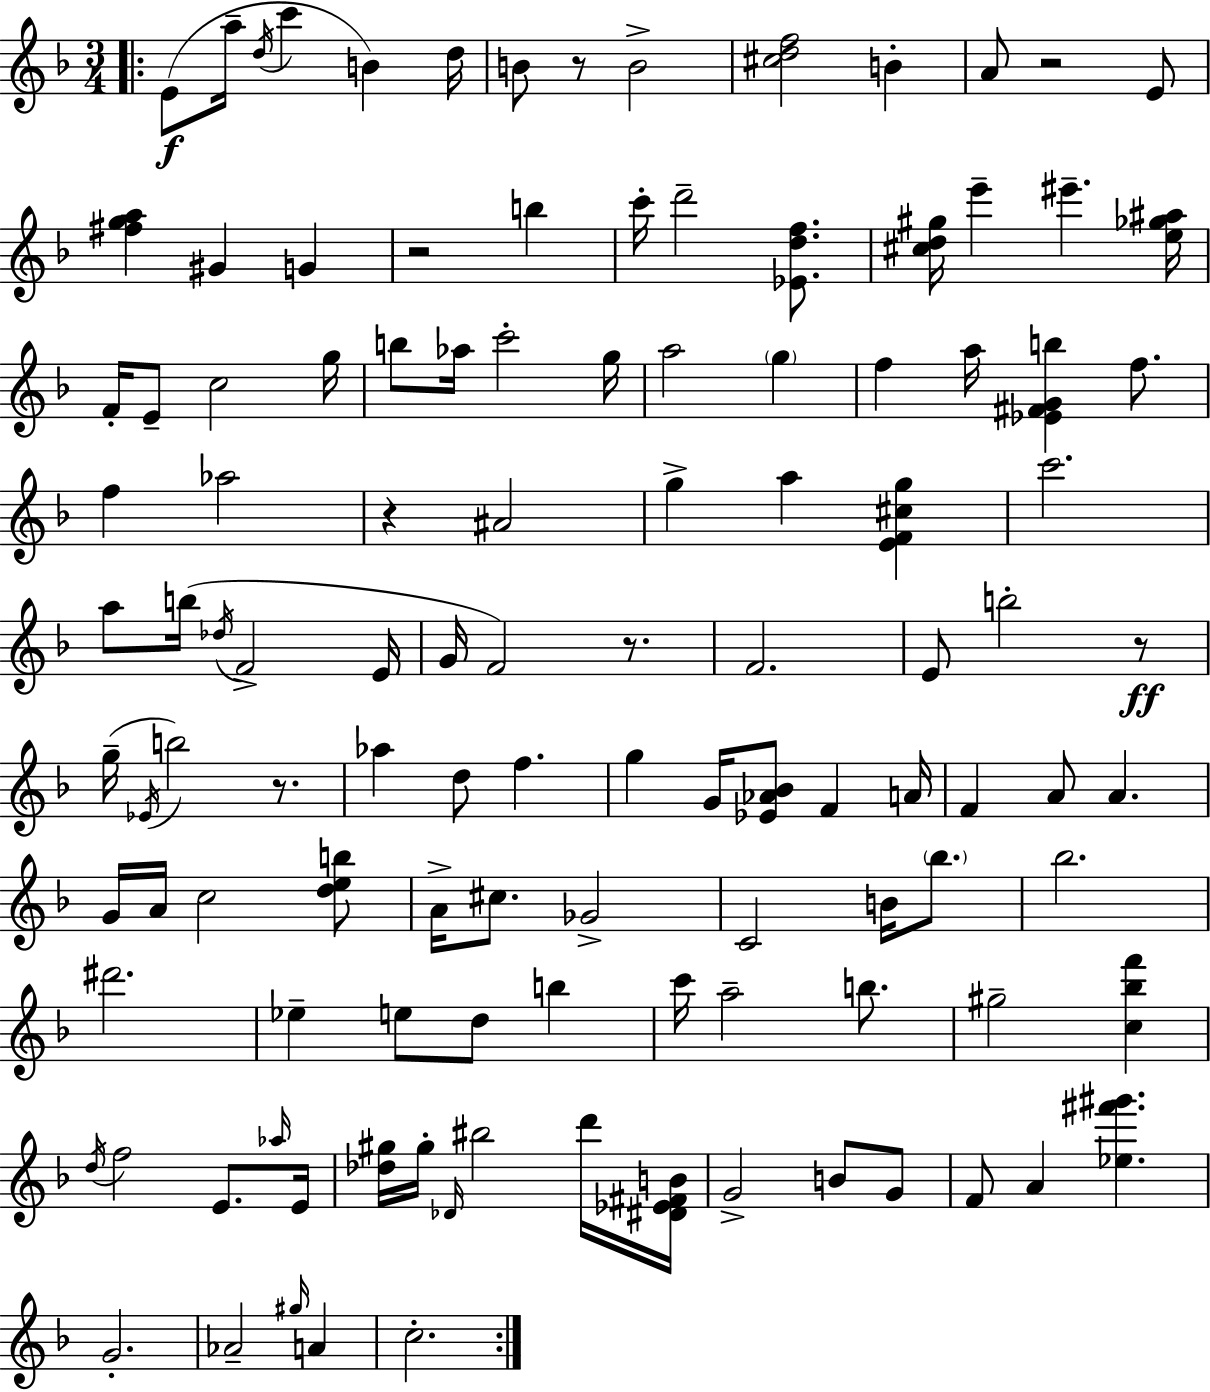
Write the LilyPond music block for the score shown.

{
  \clef treble
  \numericTimeSignature
  \time 3/4
  \key d \minor
  \repeat volta 2 { \bar ".|:" e'8(\f a''16-- \acciaccatura { d''16 } c'''4 b'4) d''16 | b'8 r8 b'2-> | <cis'' d'' f''>2 b'4-. | a'8 r2 e'8 | \break <fis'' g'' a''>4 gis'4 g'4 | r2 b''4 | c'''16-. d'''2-- <ees' d'' f''>8. | <cis'' d'' gis''>16 e'''4-- eis'''4.-- <e'' ges'' ais''>16 | \break f'16-. e'8-- c''2 g''16 | b''8 aes''16 c'''2-. g''16 | a''2 \parenthesize g''4 | f''4 a''16 <ees' fis' g' b''>4 f''8. | \break f''4 aes''2 | r4 ais'2 | g''4-> a''4 <e' f' cis'' g''>4 | c'''2. | \break a''8 b''16( \acciaccatura { des''16 } f'2-> e'16 | g'16 f'2) r8. | f'2. | e'8 b''2-. r8\ff | \break g''16--( \acciaccatura { ees'16 } b''2) r8. | aes''4 d''8 f''4. | g''4 g'16 <ees' aes' bes'>8 f'4 a'16 | f'4 a'8 a'4. | \break g'16 a'16 c''2 <d'' e'' b''>8 | a'16-> cis''8. ges'2-> | c'2 b'16 \parenthesize bes''8. | bes''2. | \break dis'''2. | ees''4-- e''8 d''8 b''4 | c'''16 a''2-- b''8. | gis''2-- <c'' bes'' f'''>4 | \break \acciaccatura { d''16 } f''2 e'8. \grace { aes''16 } e'16 | <des'' gis''>16 gis''16-. \grace { des'16 } bis''2 d'''16 <dis' ees' fis' b'>16 | g'2-> b'8 g'8 | f'8 a'4 <ees'' fis''' gis'''>4. | \break g'2.-. | aes'2-- \grace { gis''16 } a'4 | c''2.-. | }
}